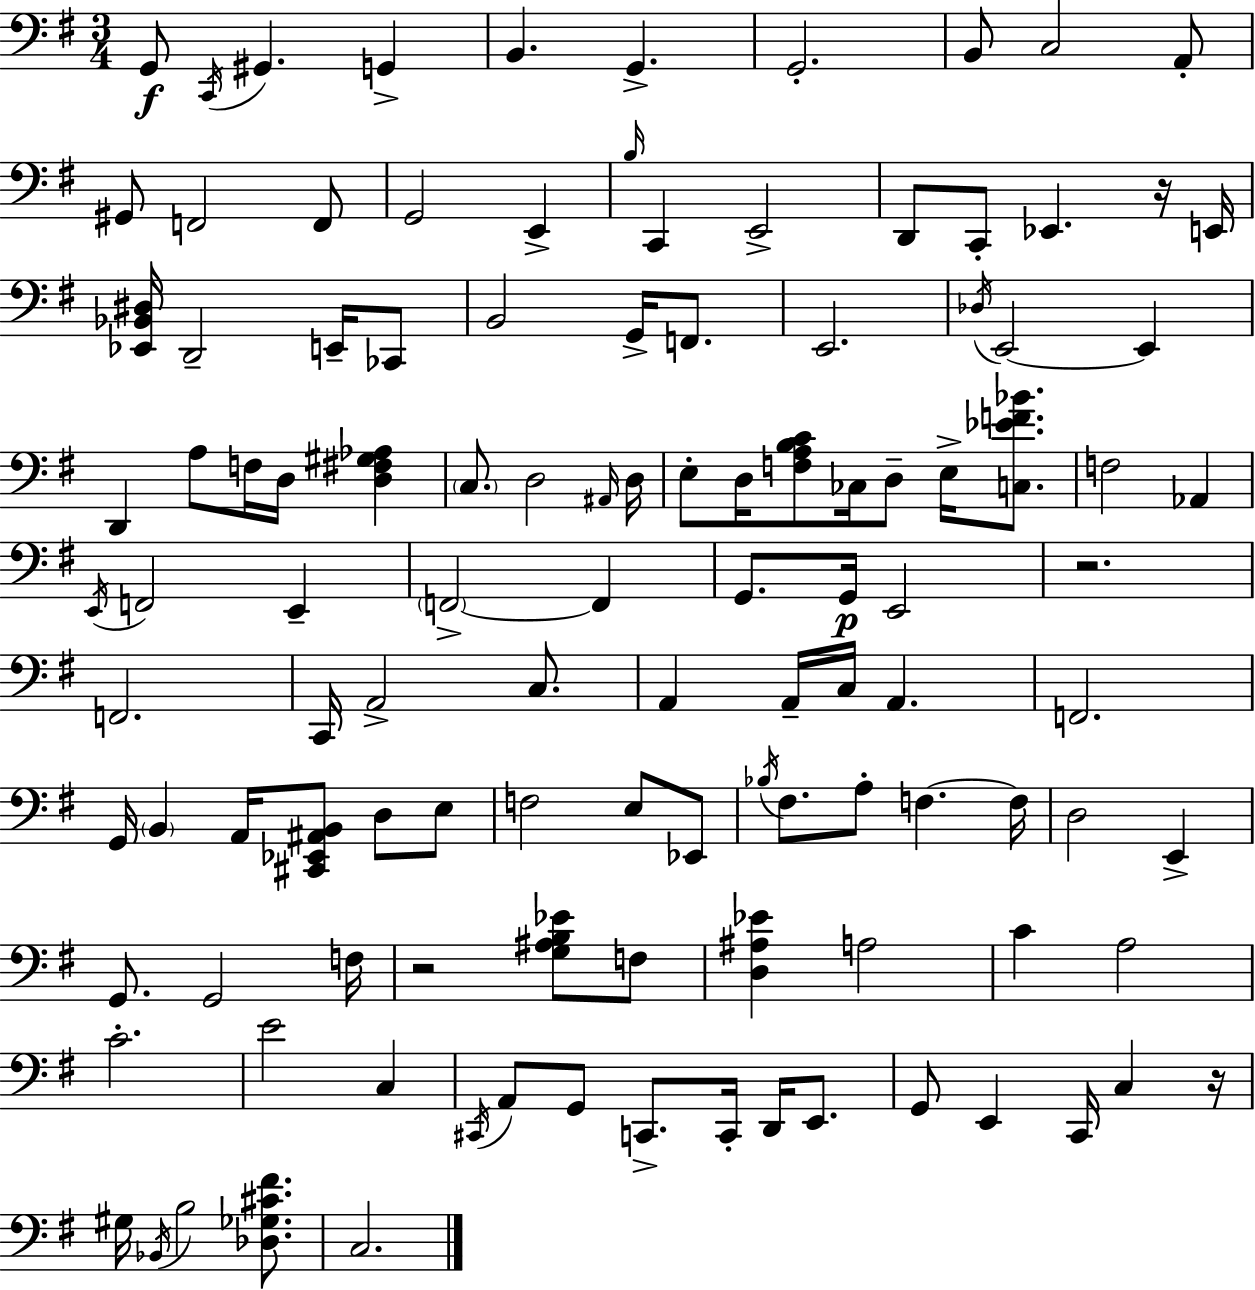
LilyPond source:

{
  \clef bass
  \numericTimeSignature
  \time 3/4
  \key g \major
  g,8\f \acciaccatura { c,16 } gis,4. g,4-> | b,4. g,4.-> | g,2.-. | b,8 c2 a,8-. | \break gis,8 f,2 f,8 | g,2 e,4-> | \grace { b16 } c,4 e,2-> | d,8 c,8-. ees,4. r16 e,16 | \break <ees, bes, dis>16 d,2-- e,16-- ces,8 | b,2 g,16-> f,8. | e,2. | \acciaccatura { des16 } e,2~ e,4 | \break d,4 a8 f16 d16 <d fis gis aes>4 | \parenthesize c8. d2 \grace { ais,16 } d16 | e8-. d16 <f a b c'>8 ces16 d8-- e16-> <c ees' f' bes'>8. | f2 aes,4 | \break \acciaccatura { e,16 } f,2 e,4-- | \parenthesize f,2->~ f,4 | g,8. g,16\p e,2 | r2. | \break f,2. | c,16 a,2-> c8. | a,4 a,16-- c16 a,4. | f,2. | \break g,16 \parenthesize b,4 a,16 <cis, ees, ais, b,>8 d8 e8 | f2 e8 ees,8 | \acciaccatura { bes16 } fis8. a8-. f4.~ f16 | d2 e,4-> | \break g,8. g,2 f16 | r2 <g ais b ees'>8 f8 | <d ais ees'>4 a2 | c'4 a2 | \break c'2.-. | e'2 c4 | \acciaccatura { cis,16 } a,8 g,8 c,8.-> c,16-. d,16 e,8. | g,8 e,4 c,16 c4 r16 | \break gis16 \acciaccatura { bes,16 } b2 <des ges cis' fis'>8. | c2. | \bar "|."
}